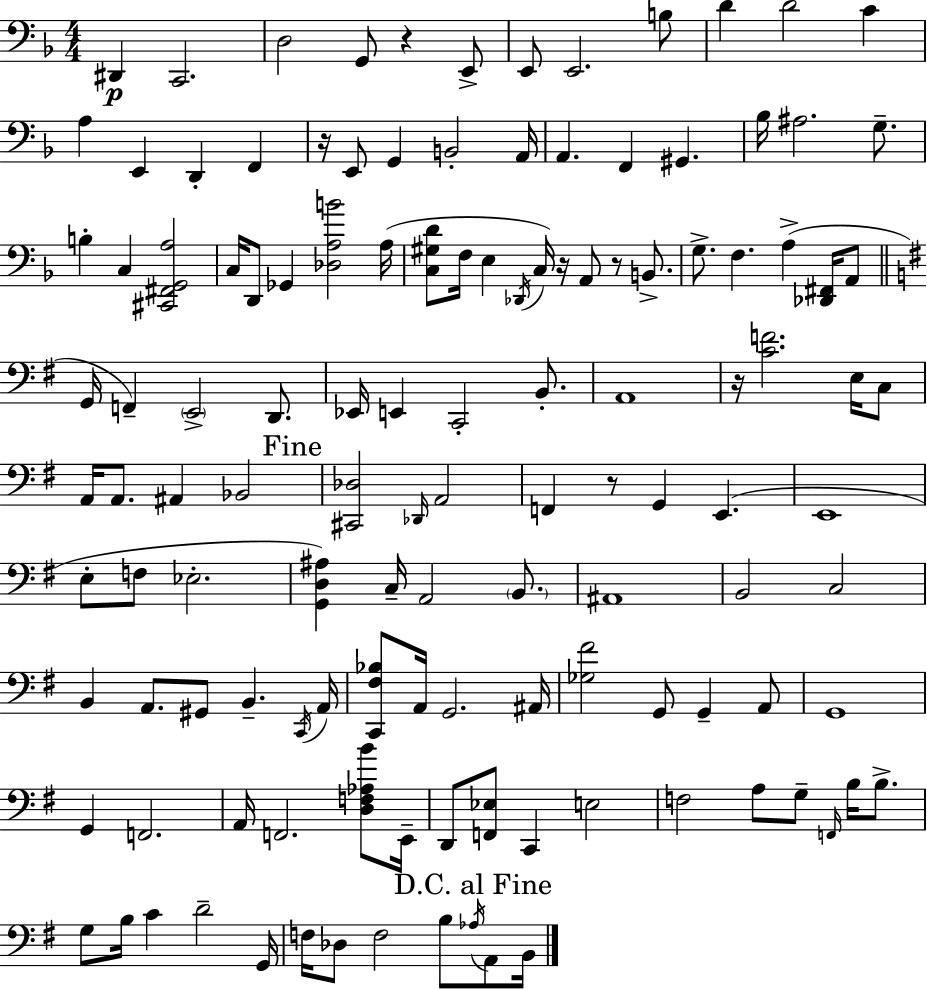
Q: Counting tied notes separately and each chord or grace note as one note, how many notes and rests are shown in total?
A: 127